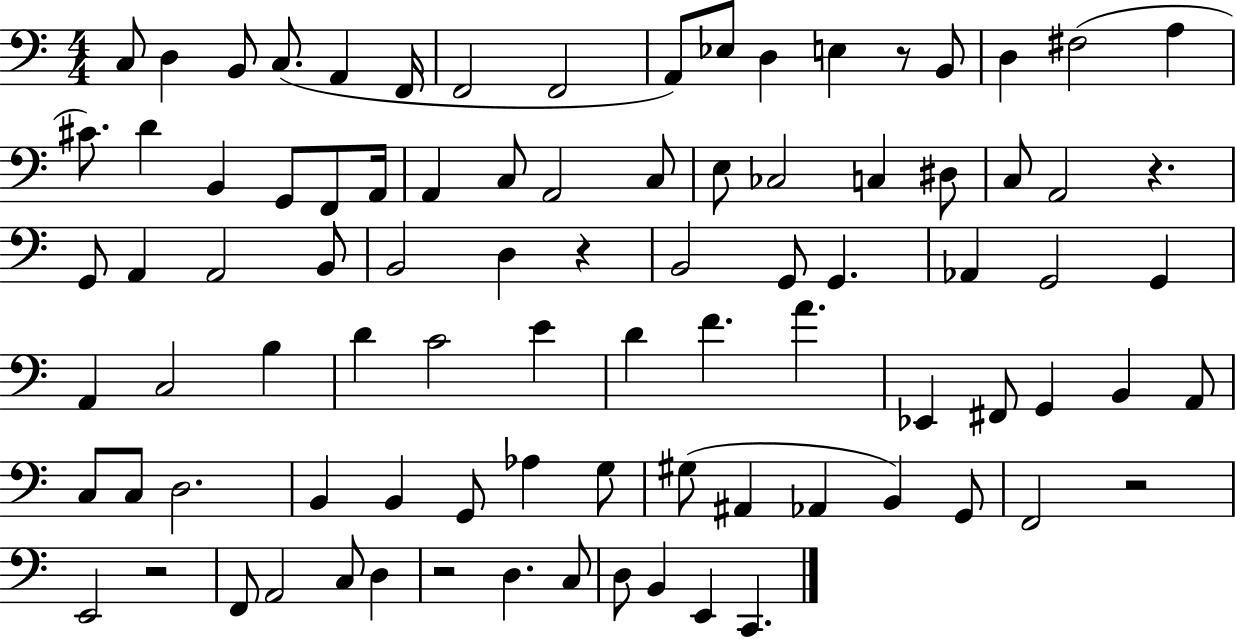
X:1
T:
M:4/4
L:1/8
K:C clef=bass
C, D,2 B,, (C,3/2 A,,2 F,,/2 | F,,4 F,,4 | A,,) _E, D,2 =E,2 z B,, | D,2 (^F,4 A,2 |
^C3/2) D2 B,,2 G,, F,, A,,/2 | A,,2 C, A,,4 C, | E, _C,4 =C,2 ^D, | C, A,,4 z3 |
G,, A,,2 A,,4 B,, | B,,4 D,2 z2 | B,,4 G,, G,,3 | _A,,2 G,,4 G,,2 |
A,,2 C,4 B,2 | D2 C4 E2 | D2 F3 A3 | _E,,2 ^F,, G,,2 B,,2 A,, |
C, C, D,6 | B,,2 B,,2 G,, _A,2 G, | (^G, ^A,,2 _A,,2 B,,2) =G,, | F,,4 z4 |
E,,4 z4 | F,, A,,4 C, D,2 | z4 D,3 C, | D, B,,2 E,,2 C,,3 |]